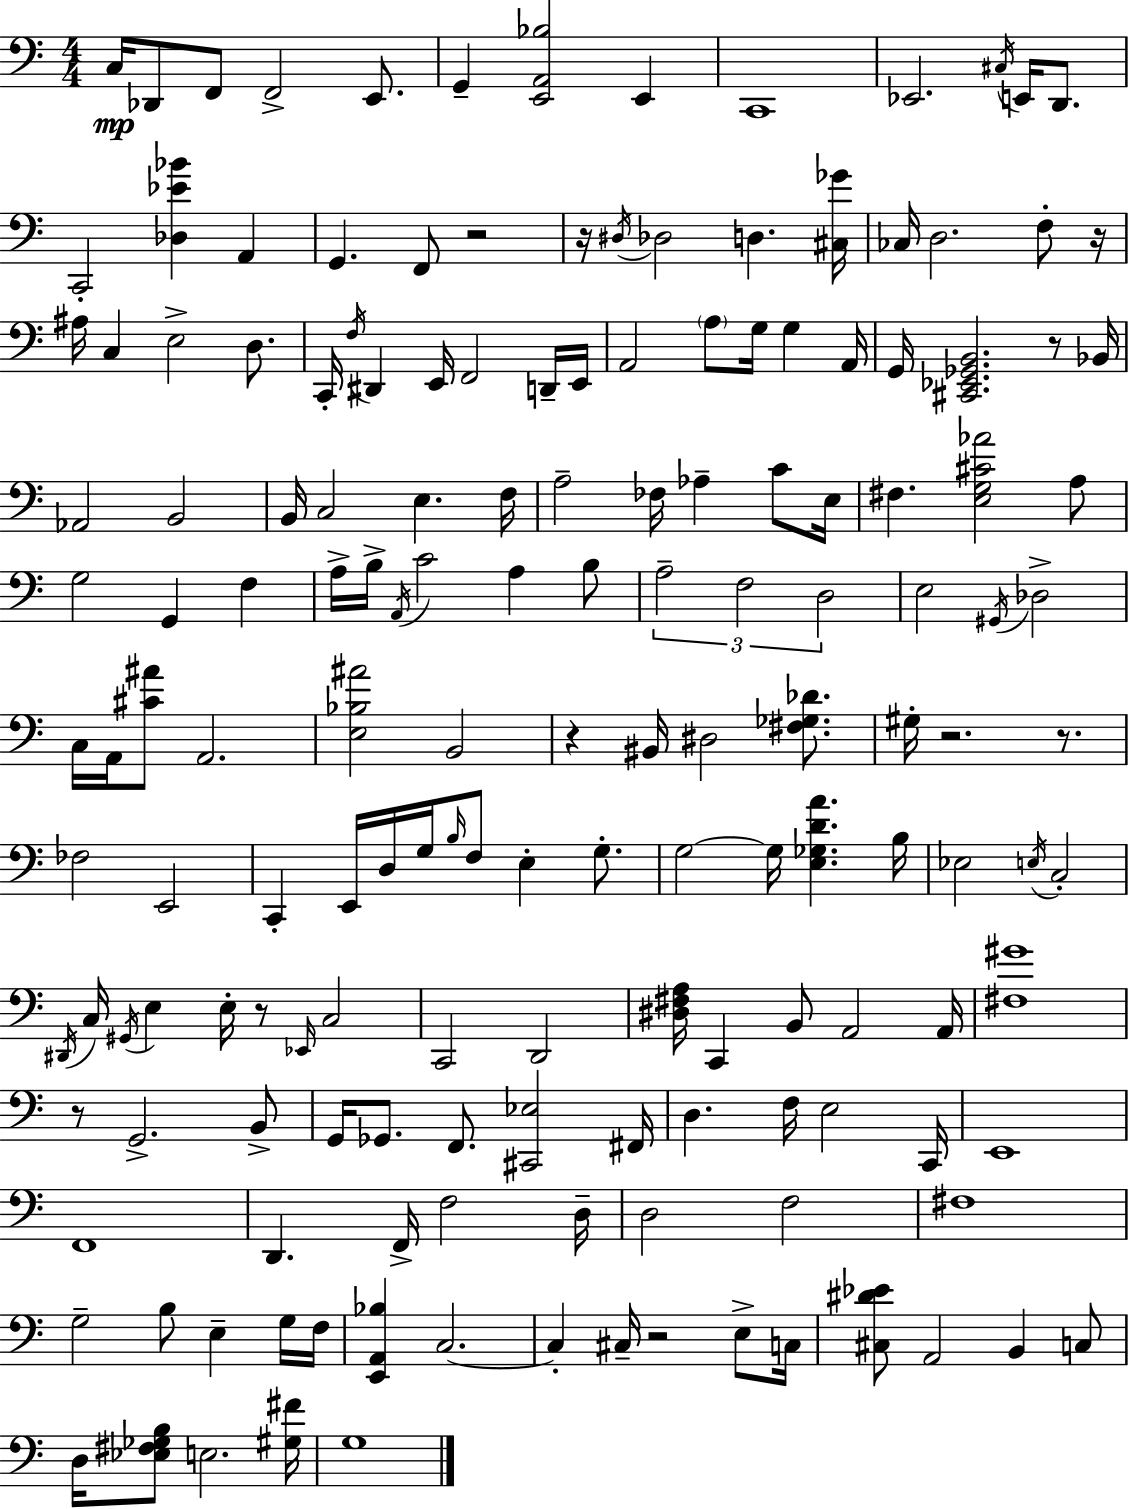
C3/s Db2/e F2/e F2/h E2/e. G2/q [E2,A2,Bb3]/h E2/q C2/w Eb2/h. {C#3/s} E2/s D2/e. C2/h [Db3,Eb4,Bb4]/q A2/q G2/q. F2/e R/h R/s {D#3/s} Db3/h D3/q. [C#3,Gb4]/s Cb3/s D3/h. F3/e R/s A#3/s C3/q E3/h D3/e. C2/s {F3/s} D#2/q E2/s F2/h D2/s E2/s A2/h A3/e G3/s G3/q A2/s G2/s [C#2,Eb2,Gb2,B2]/h. R/e Bb2/s Ab2/h B2/h B2/s C3/h E3/q. F3/s A3/h Fb3/s Ab3/q C4/e E3/s F#3/q. [E3,G3,C#4,Ab4]/h A3/e G3/h G2/q F3/q A3/s B3/s {A2/s} C4/h A3/q B3/e 3(A3/h F3/h D3/h) E3/h {G#2/s} Db3/h C3/s A2/s [C#4,A#4]/e A2/h. [E3,Bb3,A#4]/h B2/h R/q B#2/s D#3/h [F#3,Gb3,Db4]/e. G#3/s R/h. R/e. Fb3/h E2/h C2/q E2/s D3/s G3/s {B3/s} F3/e E3/q G3/e. G3/h G3/s [E3,Gb3,D4,A4]/q. B3/s Eb3/h {E3/s} C3/h {D#2/s} C3/s {G#2/s} E3/q E3/s R/e {Eb2/s} C3/h C2/h D2/h [D#3,F#3,A3]/s C2/q B2/e A2/h A2/s [F#3,G#4]/w R/e G2/h. B2/e G2/s Gb2/e. F2/e. [C#2,Eb3]/h F#2/s D3/q. F3/s E3/h C2/s E2/w F2/w D2/q. F2/s F3/h D3/s D3/h F3/h F#3/w G3/h B3/e E3/q G3/s F3/s [E2,A2,Bb3]/q C3/h. C3/q C#3/s R/h E3/e C3/s [C#3,D#4,Eb4]/e A2/h B2/q C3/e D3/s [Eb3,F#3,Gb3,B3]/e E3/h. [G#3,F#4]/s G3/w